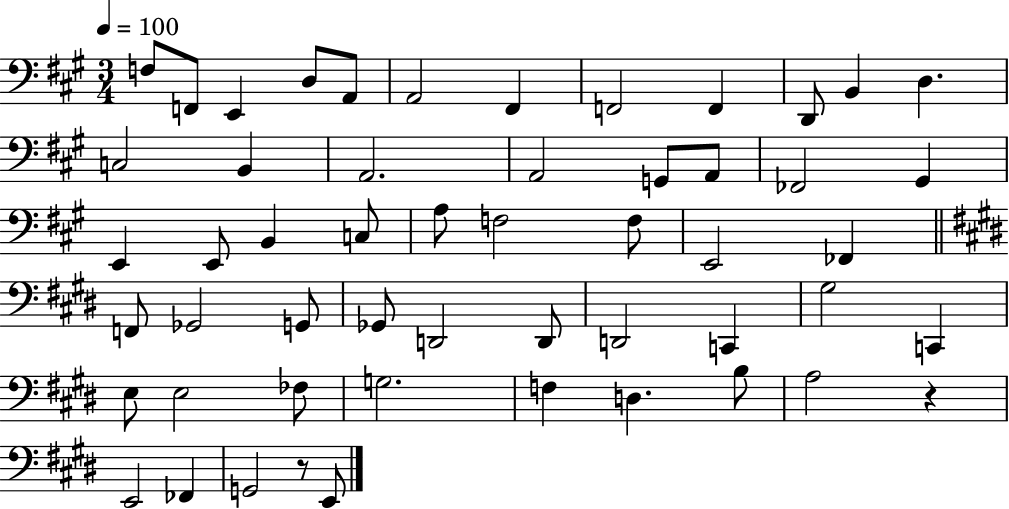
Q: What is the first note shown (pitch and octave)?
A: F3